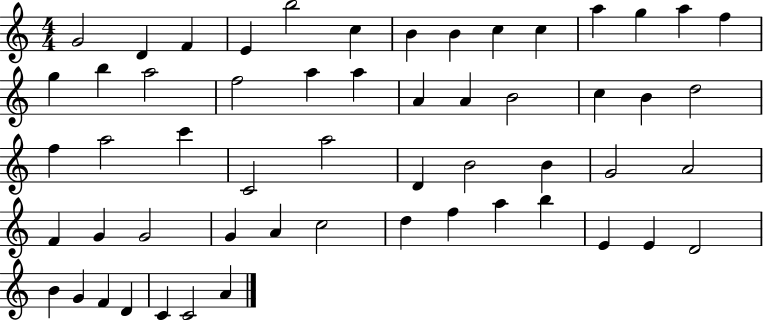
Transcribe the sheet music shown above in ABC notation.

X:1
T:
M:4/4
L:1/8
K:C
G4 D2 F2 | E2 b4 c2 | B2 B2 c2 c2 | a2 g2 a2 f2 |
g2 b2 a4 | f4 a2 a2 | A2 A2 B4 | c2 B2 d4 |
f2 a4 c'2 | C4 a4 | D2 B4 B2 | G4 A4 |
F2 G2 G4 | G2 A2 c4 | d2 f2 a2 b2 | E2 E2 D4 |
B2 G2 F2 D2 | C2 C4 A2 |]